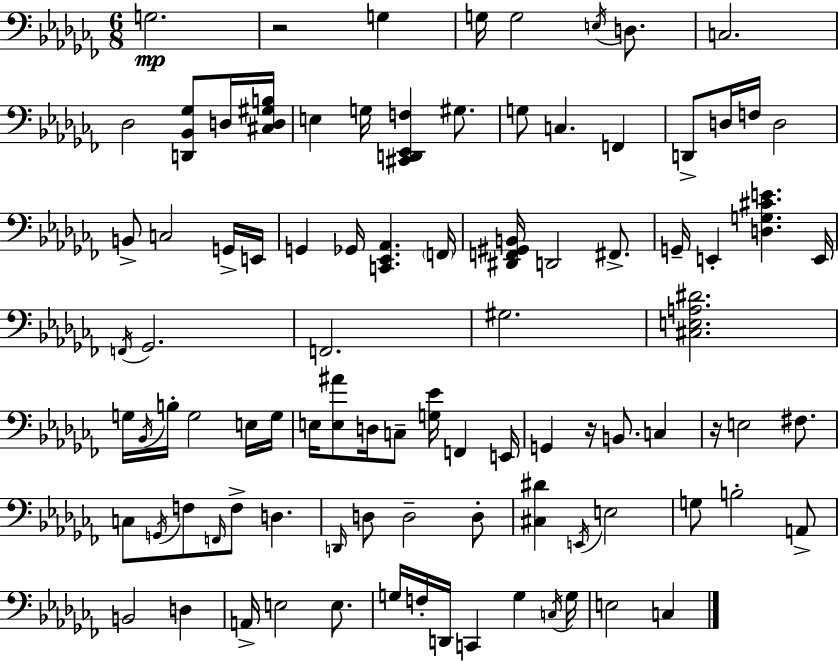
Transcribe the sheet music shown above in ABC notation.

X:1
T:
M:6/8
L:1/8
K:Abm clef=bass
!mp!=G,6 | z4 =G,2 | =G,/2 =G,4 {/=E,/2} =D,3/2 | =C,6 |
D,4 [=D,,B,,G,] =D,/2 [^C,=D,^G,=B,]/2 | =E,2 =G,/2 [^C,,=D,,_E,,=F,]2 ^G,3/2 | =G, =C,3 =F,,2 | !accent!=D,, =D,/2 =F,/2 =D,4 |
!accent!=B,, =C,4 !accent!=G,,/2 =E,,/2 | =G,,2 _G,,/2 [=C,,E,,A,,]3 =F,,/2 | [^D,,=F,,^G,,=B,,]/2 =D,,4 !accent!^F,,3/2 | !tenuto!=G,,/2 .=E,,2 [=D,=G,^C=E]3 =E,,/2 |
{/=F,,/2} G,,6 | =F,,6 | ^G,6 | [^C,=E,=A,^D]6 |
=G,/2 {/B,,/2} .=B,/2 =G,4 =E,/2 =G,/2 | =E,/2 [=E,^A] =D,/2 !tenuto!=C, [=G,_E]/2 =F,,2 =E,,/2 | =G,,2 z/2 =B,,3/2 =C,2 | z/2 =E,4 ^F,3/2 |
=C, {/=G,,/2} =F, {=F,,/2} !accent!=F, =D,3 | {=D,,/2} =D, !tenuto!=D,4 .=D, | [^C,^D]2 {/=E,,/2} =E,4 | =G, .=B,4 !accent!=A,, |
=B,,4 =D,2 | !accent!=A,,/2 =E,4 =E,3/2 | =G,/2 .=F,/2 =D,,/2 =C,,2 =G,2 {/=C,/2} =G,/2 | =E,4 =C,2 |]